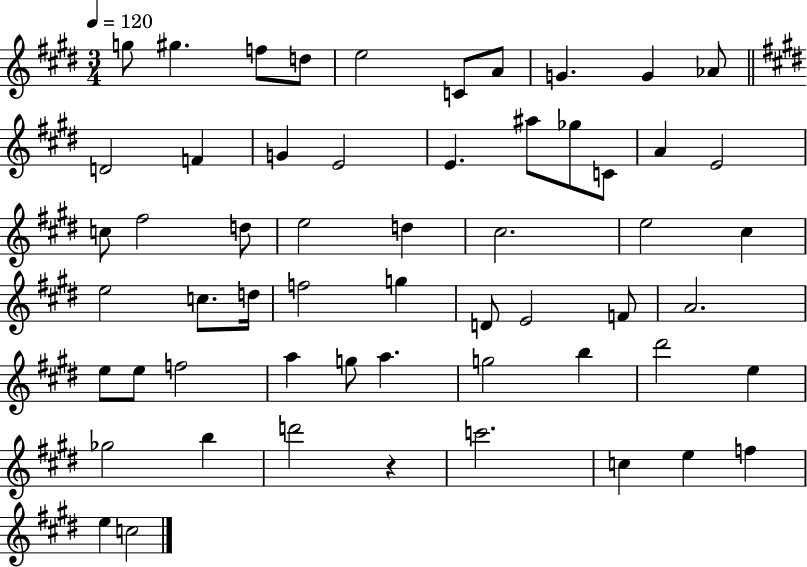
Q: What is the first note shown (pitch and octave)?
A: G5